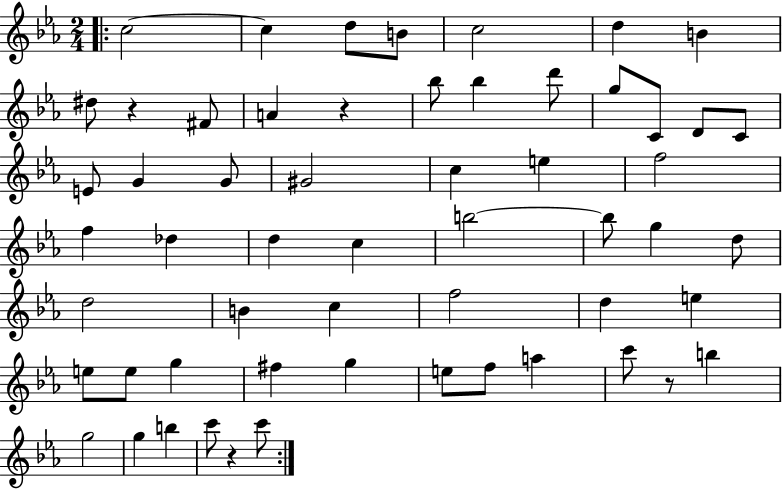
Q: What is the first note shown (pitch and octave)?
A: C5